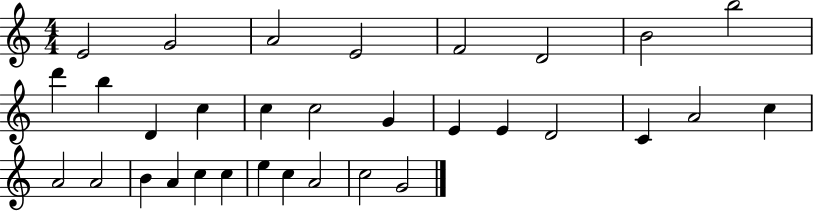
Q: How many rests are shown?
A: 0